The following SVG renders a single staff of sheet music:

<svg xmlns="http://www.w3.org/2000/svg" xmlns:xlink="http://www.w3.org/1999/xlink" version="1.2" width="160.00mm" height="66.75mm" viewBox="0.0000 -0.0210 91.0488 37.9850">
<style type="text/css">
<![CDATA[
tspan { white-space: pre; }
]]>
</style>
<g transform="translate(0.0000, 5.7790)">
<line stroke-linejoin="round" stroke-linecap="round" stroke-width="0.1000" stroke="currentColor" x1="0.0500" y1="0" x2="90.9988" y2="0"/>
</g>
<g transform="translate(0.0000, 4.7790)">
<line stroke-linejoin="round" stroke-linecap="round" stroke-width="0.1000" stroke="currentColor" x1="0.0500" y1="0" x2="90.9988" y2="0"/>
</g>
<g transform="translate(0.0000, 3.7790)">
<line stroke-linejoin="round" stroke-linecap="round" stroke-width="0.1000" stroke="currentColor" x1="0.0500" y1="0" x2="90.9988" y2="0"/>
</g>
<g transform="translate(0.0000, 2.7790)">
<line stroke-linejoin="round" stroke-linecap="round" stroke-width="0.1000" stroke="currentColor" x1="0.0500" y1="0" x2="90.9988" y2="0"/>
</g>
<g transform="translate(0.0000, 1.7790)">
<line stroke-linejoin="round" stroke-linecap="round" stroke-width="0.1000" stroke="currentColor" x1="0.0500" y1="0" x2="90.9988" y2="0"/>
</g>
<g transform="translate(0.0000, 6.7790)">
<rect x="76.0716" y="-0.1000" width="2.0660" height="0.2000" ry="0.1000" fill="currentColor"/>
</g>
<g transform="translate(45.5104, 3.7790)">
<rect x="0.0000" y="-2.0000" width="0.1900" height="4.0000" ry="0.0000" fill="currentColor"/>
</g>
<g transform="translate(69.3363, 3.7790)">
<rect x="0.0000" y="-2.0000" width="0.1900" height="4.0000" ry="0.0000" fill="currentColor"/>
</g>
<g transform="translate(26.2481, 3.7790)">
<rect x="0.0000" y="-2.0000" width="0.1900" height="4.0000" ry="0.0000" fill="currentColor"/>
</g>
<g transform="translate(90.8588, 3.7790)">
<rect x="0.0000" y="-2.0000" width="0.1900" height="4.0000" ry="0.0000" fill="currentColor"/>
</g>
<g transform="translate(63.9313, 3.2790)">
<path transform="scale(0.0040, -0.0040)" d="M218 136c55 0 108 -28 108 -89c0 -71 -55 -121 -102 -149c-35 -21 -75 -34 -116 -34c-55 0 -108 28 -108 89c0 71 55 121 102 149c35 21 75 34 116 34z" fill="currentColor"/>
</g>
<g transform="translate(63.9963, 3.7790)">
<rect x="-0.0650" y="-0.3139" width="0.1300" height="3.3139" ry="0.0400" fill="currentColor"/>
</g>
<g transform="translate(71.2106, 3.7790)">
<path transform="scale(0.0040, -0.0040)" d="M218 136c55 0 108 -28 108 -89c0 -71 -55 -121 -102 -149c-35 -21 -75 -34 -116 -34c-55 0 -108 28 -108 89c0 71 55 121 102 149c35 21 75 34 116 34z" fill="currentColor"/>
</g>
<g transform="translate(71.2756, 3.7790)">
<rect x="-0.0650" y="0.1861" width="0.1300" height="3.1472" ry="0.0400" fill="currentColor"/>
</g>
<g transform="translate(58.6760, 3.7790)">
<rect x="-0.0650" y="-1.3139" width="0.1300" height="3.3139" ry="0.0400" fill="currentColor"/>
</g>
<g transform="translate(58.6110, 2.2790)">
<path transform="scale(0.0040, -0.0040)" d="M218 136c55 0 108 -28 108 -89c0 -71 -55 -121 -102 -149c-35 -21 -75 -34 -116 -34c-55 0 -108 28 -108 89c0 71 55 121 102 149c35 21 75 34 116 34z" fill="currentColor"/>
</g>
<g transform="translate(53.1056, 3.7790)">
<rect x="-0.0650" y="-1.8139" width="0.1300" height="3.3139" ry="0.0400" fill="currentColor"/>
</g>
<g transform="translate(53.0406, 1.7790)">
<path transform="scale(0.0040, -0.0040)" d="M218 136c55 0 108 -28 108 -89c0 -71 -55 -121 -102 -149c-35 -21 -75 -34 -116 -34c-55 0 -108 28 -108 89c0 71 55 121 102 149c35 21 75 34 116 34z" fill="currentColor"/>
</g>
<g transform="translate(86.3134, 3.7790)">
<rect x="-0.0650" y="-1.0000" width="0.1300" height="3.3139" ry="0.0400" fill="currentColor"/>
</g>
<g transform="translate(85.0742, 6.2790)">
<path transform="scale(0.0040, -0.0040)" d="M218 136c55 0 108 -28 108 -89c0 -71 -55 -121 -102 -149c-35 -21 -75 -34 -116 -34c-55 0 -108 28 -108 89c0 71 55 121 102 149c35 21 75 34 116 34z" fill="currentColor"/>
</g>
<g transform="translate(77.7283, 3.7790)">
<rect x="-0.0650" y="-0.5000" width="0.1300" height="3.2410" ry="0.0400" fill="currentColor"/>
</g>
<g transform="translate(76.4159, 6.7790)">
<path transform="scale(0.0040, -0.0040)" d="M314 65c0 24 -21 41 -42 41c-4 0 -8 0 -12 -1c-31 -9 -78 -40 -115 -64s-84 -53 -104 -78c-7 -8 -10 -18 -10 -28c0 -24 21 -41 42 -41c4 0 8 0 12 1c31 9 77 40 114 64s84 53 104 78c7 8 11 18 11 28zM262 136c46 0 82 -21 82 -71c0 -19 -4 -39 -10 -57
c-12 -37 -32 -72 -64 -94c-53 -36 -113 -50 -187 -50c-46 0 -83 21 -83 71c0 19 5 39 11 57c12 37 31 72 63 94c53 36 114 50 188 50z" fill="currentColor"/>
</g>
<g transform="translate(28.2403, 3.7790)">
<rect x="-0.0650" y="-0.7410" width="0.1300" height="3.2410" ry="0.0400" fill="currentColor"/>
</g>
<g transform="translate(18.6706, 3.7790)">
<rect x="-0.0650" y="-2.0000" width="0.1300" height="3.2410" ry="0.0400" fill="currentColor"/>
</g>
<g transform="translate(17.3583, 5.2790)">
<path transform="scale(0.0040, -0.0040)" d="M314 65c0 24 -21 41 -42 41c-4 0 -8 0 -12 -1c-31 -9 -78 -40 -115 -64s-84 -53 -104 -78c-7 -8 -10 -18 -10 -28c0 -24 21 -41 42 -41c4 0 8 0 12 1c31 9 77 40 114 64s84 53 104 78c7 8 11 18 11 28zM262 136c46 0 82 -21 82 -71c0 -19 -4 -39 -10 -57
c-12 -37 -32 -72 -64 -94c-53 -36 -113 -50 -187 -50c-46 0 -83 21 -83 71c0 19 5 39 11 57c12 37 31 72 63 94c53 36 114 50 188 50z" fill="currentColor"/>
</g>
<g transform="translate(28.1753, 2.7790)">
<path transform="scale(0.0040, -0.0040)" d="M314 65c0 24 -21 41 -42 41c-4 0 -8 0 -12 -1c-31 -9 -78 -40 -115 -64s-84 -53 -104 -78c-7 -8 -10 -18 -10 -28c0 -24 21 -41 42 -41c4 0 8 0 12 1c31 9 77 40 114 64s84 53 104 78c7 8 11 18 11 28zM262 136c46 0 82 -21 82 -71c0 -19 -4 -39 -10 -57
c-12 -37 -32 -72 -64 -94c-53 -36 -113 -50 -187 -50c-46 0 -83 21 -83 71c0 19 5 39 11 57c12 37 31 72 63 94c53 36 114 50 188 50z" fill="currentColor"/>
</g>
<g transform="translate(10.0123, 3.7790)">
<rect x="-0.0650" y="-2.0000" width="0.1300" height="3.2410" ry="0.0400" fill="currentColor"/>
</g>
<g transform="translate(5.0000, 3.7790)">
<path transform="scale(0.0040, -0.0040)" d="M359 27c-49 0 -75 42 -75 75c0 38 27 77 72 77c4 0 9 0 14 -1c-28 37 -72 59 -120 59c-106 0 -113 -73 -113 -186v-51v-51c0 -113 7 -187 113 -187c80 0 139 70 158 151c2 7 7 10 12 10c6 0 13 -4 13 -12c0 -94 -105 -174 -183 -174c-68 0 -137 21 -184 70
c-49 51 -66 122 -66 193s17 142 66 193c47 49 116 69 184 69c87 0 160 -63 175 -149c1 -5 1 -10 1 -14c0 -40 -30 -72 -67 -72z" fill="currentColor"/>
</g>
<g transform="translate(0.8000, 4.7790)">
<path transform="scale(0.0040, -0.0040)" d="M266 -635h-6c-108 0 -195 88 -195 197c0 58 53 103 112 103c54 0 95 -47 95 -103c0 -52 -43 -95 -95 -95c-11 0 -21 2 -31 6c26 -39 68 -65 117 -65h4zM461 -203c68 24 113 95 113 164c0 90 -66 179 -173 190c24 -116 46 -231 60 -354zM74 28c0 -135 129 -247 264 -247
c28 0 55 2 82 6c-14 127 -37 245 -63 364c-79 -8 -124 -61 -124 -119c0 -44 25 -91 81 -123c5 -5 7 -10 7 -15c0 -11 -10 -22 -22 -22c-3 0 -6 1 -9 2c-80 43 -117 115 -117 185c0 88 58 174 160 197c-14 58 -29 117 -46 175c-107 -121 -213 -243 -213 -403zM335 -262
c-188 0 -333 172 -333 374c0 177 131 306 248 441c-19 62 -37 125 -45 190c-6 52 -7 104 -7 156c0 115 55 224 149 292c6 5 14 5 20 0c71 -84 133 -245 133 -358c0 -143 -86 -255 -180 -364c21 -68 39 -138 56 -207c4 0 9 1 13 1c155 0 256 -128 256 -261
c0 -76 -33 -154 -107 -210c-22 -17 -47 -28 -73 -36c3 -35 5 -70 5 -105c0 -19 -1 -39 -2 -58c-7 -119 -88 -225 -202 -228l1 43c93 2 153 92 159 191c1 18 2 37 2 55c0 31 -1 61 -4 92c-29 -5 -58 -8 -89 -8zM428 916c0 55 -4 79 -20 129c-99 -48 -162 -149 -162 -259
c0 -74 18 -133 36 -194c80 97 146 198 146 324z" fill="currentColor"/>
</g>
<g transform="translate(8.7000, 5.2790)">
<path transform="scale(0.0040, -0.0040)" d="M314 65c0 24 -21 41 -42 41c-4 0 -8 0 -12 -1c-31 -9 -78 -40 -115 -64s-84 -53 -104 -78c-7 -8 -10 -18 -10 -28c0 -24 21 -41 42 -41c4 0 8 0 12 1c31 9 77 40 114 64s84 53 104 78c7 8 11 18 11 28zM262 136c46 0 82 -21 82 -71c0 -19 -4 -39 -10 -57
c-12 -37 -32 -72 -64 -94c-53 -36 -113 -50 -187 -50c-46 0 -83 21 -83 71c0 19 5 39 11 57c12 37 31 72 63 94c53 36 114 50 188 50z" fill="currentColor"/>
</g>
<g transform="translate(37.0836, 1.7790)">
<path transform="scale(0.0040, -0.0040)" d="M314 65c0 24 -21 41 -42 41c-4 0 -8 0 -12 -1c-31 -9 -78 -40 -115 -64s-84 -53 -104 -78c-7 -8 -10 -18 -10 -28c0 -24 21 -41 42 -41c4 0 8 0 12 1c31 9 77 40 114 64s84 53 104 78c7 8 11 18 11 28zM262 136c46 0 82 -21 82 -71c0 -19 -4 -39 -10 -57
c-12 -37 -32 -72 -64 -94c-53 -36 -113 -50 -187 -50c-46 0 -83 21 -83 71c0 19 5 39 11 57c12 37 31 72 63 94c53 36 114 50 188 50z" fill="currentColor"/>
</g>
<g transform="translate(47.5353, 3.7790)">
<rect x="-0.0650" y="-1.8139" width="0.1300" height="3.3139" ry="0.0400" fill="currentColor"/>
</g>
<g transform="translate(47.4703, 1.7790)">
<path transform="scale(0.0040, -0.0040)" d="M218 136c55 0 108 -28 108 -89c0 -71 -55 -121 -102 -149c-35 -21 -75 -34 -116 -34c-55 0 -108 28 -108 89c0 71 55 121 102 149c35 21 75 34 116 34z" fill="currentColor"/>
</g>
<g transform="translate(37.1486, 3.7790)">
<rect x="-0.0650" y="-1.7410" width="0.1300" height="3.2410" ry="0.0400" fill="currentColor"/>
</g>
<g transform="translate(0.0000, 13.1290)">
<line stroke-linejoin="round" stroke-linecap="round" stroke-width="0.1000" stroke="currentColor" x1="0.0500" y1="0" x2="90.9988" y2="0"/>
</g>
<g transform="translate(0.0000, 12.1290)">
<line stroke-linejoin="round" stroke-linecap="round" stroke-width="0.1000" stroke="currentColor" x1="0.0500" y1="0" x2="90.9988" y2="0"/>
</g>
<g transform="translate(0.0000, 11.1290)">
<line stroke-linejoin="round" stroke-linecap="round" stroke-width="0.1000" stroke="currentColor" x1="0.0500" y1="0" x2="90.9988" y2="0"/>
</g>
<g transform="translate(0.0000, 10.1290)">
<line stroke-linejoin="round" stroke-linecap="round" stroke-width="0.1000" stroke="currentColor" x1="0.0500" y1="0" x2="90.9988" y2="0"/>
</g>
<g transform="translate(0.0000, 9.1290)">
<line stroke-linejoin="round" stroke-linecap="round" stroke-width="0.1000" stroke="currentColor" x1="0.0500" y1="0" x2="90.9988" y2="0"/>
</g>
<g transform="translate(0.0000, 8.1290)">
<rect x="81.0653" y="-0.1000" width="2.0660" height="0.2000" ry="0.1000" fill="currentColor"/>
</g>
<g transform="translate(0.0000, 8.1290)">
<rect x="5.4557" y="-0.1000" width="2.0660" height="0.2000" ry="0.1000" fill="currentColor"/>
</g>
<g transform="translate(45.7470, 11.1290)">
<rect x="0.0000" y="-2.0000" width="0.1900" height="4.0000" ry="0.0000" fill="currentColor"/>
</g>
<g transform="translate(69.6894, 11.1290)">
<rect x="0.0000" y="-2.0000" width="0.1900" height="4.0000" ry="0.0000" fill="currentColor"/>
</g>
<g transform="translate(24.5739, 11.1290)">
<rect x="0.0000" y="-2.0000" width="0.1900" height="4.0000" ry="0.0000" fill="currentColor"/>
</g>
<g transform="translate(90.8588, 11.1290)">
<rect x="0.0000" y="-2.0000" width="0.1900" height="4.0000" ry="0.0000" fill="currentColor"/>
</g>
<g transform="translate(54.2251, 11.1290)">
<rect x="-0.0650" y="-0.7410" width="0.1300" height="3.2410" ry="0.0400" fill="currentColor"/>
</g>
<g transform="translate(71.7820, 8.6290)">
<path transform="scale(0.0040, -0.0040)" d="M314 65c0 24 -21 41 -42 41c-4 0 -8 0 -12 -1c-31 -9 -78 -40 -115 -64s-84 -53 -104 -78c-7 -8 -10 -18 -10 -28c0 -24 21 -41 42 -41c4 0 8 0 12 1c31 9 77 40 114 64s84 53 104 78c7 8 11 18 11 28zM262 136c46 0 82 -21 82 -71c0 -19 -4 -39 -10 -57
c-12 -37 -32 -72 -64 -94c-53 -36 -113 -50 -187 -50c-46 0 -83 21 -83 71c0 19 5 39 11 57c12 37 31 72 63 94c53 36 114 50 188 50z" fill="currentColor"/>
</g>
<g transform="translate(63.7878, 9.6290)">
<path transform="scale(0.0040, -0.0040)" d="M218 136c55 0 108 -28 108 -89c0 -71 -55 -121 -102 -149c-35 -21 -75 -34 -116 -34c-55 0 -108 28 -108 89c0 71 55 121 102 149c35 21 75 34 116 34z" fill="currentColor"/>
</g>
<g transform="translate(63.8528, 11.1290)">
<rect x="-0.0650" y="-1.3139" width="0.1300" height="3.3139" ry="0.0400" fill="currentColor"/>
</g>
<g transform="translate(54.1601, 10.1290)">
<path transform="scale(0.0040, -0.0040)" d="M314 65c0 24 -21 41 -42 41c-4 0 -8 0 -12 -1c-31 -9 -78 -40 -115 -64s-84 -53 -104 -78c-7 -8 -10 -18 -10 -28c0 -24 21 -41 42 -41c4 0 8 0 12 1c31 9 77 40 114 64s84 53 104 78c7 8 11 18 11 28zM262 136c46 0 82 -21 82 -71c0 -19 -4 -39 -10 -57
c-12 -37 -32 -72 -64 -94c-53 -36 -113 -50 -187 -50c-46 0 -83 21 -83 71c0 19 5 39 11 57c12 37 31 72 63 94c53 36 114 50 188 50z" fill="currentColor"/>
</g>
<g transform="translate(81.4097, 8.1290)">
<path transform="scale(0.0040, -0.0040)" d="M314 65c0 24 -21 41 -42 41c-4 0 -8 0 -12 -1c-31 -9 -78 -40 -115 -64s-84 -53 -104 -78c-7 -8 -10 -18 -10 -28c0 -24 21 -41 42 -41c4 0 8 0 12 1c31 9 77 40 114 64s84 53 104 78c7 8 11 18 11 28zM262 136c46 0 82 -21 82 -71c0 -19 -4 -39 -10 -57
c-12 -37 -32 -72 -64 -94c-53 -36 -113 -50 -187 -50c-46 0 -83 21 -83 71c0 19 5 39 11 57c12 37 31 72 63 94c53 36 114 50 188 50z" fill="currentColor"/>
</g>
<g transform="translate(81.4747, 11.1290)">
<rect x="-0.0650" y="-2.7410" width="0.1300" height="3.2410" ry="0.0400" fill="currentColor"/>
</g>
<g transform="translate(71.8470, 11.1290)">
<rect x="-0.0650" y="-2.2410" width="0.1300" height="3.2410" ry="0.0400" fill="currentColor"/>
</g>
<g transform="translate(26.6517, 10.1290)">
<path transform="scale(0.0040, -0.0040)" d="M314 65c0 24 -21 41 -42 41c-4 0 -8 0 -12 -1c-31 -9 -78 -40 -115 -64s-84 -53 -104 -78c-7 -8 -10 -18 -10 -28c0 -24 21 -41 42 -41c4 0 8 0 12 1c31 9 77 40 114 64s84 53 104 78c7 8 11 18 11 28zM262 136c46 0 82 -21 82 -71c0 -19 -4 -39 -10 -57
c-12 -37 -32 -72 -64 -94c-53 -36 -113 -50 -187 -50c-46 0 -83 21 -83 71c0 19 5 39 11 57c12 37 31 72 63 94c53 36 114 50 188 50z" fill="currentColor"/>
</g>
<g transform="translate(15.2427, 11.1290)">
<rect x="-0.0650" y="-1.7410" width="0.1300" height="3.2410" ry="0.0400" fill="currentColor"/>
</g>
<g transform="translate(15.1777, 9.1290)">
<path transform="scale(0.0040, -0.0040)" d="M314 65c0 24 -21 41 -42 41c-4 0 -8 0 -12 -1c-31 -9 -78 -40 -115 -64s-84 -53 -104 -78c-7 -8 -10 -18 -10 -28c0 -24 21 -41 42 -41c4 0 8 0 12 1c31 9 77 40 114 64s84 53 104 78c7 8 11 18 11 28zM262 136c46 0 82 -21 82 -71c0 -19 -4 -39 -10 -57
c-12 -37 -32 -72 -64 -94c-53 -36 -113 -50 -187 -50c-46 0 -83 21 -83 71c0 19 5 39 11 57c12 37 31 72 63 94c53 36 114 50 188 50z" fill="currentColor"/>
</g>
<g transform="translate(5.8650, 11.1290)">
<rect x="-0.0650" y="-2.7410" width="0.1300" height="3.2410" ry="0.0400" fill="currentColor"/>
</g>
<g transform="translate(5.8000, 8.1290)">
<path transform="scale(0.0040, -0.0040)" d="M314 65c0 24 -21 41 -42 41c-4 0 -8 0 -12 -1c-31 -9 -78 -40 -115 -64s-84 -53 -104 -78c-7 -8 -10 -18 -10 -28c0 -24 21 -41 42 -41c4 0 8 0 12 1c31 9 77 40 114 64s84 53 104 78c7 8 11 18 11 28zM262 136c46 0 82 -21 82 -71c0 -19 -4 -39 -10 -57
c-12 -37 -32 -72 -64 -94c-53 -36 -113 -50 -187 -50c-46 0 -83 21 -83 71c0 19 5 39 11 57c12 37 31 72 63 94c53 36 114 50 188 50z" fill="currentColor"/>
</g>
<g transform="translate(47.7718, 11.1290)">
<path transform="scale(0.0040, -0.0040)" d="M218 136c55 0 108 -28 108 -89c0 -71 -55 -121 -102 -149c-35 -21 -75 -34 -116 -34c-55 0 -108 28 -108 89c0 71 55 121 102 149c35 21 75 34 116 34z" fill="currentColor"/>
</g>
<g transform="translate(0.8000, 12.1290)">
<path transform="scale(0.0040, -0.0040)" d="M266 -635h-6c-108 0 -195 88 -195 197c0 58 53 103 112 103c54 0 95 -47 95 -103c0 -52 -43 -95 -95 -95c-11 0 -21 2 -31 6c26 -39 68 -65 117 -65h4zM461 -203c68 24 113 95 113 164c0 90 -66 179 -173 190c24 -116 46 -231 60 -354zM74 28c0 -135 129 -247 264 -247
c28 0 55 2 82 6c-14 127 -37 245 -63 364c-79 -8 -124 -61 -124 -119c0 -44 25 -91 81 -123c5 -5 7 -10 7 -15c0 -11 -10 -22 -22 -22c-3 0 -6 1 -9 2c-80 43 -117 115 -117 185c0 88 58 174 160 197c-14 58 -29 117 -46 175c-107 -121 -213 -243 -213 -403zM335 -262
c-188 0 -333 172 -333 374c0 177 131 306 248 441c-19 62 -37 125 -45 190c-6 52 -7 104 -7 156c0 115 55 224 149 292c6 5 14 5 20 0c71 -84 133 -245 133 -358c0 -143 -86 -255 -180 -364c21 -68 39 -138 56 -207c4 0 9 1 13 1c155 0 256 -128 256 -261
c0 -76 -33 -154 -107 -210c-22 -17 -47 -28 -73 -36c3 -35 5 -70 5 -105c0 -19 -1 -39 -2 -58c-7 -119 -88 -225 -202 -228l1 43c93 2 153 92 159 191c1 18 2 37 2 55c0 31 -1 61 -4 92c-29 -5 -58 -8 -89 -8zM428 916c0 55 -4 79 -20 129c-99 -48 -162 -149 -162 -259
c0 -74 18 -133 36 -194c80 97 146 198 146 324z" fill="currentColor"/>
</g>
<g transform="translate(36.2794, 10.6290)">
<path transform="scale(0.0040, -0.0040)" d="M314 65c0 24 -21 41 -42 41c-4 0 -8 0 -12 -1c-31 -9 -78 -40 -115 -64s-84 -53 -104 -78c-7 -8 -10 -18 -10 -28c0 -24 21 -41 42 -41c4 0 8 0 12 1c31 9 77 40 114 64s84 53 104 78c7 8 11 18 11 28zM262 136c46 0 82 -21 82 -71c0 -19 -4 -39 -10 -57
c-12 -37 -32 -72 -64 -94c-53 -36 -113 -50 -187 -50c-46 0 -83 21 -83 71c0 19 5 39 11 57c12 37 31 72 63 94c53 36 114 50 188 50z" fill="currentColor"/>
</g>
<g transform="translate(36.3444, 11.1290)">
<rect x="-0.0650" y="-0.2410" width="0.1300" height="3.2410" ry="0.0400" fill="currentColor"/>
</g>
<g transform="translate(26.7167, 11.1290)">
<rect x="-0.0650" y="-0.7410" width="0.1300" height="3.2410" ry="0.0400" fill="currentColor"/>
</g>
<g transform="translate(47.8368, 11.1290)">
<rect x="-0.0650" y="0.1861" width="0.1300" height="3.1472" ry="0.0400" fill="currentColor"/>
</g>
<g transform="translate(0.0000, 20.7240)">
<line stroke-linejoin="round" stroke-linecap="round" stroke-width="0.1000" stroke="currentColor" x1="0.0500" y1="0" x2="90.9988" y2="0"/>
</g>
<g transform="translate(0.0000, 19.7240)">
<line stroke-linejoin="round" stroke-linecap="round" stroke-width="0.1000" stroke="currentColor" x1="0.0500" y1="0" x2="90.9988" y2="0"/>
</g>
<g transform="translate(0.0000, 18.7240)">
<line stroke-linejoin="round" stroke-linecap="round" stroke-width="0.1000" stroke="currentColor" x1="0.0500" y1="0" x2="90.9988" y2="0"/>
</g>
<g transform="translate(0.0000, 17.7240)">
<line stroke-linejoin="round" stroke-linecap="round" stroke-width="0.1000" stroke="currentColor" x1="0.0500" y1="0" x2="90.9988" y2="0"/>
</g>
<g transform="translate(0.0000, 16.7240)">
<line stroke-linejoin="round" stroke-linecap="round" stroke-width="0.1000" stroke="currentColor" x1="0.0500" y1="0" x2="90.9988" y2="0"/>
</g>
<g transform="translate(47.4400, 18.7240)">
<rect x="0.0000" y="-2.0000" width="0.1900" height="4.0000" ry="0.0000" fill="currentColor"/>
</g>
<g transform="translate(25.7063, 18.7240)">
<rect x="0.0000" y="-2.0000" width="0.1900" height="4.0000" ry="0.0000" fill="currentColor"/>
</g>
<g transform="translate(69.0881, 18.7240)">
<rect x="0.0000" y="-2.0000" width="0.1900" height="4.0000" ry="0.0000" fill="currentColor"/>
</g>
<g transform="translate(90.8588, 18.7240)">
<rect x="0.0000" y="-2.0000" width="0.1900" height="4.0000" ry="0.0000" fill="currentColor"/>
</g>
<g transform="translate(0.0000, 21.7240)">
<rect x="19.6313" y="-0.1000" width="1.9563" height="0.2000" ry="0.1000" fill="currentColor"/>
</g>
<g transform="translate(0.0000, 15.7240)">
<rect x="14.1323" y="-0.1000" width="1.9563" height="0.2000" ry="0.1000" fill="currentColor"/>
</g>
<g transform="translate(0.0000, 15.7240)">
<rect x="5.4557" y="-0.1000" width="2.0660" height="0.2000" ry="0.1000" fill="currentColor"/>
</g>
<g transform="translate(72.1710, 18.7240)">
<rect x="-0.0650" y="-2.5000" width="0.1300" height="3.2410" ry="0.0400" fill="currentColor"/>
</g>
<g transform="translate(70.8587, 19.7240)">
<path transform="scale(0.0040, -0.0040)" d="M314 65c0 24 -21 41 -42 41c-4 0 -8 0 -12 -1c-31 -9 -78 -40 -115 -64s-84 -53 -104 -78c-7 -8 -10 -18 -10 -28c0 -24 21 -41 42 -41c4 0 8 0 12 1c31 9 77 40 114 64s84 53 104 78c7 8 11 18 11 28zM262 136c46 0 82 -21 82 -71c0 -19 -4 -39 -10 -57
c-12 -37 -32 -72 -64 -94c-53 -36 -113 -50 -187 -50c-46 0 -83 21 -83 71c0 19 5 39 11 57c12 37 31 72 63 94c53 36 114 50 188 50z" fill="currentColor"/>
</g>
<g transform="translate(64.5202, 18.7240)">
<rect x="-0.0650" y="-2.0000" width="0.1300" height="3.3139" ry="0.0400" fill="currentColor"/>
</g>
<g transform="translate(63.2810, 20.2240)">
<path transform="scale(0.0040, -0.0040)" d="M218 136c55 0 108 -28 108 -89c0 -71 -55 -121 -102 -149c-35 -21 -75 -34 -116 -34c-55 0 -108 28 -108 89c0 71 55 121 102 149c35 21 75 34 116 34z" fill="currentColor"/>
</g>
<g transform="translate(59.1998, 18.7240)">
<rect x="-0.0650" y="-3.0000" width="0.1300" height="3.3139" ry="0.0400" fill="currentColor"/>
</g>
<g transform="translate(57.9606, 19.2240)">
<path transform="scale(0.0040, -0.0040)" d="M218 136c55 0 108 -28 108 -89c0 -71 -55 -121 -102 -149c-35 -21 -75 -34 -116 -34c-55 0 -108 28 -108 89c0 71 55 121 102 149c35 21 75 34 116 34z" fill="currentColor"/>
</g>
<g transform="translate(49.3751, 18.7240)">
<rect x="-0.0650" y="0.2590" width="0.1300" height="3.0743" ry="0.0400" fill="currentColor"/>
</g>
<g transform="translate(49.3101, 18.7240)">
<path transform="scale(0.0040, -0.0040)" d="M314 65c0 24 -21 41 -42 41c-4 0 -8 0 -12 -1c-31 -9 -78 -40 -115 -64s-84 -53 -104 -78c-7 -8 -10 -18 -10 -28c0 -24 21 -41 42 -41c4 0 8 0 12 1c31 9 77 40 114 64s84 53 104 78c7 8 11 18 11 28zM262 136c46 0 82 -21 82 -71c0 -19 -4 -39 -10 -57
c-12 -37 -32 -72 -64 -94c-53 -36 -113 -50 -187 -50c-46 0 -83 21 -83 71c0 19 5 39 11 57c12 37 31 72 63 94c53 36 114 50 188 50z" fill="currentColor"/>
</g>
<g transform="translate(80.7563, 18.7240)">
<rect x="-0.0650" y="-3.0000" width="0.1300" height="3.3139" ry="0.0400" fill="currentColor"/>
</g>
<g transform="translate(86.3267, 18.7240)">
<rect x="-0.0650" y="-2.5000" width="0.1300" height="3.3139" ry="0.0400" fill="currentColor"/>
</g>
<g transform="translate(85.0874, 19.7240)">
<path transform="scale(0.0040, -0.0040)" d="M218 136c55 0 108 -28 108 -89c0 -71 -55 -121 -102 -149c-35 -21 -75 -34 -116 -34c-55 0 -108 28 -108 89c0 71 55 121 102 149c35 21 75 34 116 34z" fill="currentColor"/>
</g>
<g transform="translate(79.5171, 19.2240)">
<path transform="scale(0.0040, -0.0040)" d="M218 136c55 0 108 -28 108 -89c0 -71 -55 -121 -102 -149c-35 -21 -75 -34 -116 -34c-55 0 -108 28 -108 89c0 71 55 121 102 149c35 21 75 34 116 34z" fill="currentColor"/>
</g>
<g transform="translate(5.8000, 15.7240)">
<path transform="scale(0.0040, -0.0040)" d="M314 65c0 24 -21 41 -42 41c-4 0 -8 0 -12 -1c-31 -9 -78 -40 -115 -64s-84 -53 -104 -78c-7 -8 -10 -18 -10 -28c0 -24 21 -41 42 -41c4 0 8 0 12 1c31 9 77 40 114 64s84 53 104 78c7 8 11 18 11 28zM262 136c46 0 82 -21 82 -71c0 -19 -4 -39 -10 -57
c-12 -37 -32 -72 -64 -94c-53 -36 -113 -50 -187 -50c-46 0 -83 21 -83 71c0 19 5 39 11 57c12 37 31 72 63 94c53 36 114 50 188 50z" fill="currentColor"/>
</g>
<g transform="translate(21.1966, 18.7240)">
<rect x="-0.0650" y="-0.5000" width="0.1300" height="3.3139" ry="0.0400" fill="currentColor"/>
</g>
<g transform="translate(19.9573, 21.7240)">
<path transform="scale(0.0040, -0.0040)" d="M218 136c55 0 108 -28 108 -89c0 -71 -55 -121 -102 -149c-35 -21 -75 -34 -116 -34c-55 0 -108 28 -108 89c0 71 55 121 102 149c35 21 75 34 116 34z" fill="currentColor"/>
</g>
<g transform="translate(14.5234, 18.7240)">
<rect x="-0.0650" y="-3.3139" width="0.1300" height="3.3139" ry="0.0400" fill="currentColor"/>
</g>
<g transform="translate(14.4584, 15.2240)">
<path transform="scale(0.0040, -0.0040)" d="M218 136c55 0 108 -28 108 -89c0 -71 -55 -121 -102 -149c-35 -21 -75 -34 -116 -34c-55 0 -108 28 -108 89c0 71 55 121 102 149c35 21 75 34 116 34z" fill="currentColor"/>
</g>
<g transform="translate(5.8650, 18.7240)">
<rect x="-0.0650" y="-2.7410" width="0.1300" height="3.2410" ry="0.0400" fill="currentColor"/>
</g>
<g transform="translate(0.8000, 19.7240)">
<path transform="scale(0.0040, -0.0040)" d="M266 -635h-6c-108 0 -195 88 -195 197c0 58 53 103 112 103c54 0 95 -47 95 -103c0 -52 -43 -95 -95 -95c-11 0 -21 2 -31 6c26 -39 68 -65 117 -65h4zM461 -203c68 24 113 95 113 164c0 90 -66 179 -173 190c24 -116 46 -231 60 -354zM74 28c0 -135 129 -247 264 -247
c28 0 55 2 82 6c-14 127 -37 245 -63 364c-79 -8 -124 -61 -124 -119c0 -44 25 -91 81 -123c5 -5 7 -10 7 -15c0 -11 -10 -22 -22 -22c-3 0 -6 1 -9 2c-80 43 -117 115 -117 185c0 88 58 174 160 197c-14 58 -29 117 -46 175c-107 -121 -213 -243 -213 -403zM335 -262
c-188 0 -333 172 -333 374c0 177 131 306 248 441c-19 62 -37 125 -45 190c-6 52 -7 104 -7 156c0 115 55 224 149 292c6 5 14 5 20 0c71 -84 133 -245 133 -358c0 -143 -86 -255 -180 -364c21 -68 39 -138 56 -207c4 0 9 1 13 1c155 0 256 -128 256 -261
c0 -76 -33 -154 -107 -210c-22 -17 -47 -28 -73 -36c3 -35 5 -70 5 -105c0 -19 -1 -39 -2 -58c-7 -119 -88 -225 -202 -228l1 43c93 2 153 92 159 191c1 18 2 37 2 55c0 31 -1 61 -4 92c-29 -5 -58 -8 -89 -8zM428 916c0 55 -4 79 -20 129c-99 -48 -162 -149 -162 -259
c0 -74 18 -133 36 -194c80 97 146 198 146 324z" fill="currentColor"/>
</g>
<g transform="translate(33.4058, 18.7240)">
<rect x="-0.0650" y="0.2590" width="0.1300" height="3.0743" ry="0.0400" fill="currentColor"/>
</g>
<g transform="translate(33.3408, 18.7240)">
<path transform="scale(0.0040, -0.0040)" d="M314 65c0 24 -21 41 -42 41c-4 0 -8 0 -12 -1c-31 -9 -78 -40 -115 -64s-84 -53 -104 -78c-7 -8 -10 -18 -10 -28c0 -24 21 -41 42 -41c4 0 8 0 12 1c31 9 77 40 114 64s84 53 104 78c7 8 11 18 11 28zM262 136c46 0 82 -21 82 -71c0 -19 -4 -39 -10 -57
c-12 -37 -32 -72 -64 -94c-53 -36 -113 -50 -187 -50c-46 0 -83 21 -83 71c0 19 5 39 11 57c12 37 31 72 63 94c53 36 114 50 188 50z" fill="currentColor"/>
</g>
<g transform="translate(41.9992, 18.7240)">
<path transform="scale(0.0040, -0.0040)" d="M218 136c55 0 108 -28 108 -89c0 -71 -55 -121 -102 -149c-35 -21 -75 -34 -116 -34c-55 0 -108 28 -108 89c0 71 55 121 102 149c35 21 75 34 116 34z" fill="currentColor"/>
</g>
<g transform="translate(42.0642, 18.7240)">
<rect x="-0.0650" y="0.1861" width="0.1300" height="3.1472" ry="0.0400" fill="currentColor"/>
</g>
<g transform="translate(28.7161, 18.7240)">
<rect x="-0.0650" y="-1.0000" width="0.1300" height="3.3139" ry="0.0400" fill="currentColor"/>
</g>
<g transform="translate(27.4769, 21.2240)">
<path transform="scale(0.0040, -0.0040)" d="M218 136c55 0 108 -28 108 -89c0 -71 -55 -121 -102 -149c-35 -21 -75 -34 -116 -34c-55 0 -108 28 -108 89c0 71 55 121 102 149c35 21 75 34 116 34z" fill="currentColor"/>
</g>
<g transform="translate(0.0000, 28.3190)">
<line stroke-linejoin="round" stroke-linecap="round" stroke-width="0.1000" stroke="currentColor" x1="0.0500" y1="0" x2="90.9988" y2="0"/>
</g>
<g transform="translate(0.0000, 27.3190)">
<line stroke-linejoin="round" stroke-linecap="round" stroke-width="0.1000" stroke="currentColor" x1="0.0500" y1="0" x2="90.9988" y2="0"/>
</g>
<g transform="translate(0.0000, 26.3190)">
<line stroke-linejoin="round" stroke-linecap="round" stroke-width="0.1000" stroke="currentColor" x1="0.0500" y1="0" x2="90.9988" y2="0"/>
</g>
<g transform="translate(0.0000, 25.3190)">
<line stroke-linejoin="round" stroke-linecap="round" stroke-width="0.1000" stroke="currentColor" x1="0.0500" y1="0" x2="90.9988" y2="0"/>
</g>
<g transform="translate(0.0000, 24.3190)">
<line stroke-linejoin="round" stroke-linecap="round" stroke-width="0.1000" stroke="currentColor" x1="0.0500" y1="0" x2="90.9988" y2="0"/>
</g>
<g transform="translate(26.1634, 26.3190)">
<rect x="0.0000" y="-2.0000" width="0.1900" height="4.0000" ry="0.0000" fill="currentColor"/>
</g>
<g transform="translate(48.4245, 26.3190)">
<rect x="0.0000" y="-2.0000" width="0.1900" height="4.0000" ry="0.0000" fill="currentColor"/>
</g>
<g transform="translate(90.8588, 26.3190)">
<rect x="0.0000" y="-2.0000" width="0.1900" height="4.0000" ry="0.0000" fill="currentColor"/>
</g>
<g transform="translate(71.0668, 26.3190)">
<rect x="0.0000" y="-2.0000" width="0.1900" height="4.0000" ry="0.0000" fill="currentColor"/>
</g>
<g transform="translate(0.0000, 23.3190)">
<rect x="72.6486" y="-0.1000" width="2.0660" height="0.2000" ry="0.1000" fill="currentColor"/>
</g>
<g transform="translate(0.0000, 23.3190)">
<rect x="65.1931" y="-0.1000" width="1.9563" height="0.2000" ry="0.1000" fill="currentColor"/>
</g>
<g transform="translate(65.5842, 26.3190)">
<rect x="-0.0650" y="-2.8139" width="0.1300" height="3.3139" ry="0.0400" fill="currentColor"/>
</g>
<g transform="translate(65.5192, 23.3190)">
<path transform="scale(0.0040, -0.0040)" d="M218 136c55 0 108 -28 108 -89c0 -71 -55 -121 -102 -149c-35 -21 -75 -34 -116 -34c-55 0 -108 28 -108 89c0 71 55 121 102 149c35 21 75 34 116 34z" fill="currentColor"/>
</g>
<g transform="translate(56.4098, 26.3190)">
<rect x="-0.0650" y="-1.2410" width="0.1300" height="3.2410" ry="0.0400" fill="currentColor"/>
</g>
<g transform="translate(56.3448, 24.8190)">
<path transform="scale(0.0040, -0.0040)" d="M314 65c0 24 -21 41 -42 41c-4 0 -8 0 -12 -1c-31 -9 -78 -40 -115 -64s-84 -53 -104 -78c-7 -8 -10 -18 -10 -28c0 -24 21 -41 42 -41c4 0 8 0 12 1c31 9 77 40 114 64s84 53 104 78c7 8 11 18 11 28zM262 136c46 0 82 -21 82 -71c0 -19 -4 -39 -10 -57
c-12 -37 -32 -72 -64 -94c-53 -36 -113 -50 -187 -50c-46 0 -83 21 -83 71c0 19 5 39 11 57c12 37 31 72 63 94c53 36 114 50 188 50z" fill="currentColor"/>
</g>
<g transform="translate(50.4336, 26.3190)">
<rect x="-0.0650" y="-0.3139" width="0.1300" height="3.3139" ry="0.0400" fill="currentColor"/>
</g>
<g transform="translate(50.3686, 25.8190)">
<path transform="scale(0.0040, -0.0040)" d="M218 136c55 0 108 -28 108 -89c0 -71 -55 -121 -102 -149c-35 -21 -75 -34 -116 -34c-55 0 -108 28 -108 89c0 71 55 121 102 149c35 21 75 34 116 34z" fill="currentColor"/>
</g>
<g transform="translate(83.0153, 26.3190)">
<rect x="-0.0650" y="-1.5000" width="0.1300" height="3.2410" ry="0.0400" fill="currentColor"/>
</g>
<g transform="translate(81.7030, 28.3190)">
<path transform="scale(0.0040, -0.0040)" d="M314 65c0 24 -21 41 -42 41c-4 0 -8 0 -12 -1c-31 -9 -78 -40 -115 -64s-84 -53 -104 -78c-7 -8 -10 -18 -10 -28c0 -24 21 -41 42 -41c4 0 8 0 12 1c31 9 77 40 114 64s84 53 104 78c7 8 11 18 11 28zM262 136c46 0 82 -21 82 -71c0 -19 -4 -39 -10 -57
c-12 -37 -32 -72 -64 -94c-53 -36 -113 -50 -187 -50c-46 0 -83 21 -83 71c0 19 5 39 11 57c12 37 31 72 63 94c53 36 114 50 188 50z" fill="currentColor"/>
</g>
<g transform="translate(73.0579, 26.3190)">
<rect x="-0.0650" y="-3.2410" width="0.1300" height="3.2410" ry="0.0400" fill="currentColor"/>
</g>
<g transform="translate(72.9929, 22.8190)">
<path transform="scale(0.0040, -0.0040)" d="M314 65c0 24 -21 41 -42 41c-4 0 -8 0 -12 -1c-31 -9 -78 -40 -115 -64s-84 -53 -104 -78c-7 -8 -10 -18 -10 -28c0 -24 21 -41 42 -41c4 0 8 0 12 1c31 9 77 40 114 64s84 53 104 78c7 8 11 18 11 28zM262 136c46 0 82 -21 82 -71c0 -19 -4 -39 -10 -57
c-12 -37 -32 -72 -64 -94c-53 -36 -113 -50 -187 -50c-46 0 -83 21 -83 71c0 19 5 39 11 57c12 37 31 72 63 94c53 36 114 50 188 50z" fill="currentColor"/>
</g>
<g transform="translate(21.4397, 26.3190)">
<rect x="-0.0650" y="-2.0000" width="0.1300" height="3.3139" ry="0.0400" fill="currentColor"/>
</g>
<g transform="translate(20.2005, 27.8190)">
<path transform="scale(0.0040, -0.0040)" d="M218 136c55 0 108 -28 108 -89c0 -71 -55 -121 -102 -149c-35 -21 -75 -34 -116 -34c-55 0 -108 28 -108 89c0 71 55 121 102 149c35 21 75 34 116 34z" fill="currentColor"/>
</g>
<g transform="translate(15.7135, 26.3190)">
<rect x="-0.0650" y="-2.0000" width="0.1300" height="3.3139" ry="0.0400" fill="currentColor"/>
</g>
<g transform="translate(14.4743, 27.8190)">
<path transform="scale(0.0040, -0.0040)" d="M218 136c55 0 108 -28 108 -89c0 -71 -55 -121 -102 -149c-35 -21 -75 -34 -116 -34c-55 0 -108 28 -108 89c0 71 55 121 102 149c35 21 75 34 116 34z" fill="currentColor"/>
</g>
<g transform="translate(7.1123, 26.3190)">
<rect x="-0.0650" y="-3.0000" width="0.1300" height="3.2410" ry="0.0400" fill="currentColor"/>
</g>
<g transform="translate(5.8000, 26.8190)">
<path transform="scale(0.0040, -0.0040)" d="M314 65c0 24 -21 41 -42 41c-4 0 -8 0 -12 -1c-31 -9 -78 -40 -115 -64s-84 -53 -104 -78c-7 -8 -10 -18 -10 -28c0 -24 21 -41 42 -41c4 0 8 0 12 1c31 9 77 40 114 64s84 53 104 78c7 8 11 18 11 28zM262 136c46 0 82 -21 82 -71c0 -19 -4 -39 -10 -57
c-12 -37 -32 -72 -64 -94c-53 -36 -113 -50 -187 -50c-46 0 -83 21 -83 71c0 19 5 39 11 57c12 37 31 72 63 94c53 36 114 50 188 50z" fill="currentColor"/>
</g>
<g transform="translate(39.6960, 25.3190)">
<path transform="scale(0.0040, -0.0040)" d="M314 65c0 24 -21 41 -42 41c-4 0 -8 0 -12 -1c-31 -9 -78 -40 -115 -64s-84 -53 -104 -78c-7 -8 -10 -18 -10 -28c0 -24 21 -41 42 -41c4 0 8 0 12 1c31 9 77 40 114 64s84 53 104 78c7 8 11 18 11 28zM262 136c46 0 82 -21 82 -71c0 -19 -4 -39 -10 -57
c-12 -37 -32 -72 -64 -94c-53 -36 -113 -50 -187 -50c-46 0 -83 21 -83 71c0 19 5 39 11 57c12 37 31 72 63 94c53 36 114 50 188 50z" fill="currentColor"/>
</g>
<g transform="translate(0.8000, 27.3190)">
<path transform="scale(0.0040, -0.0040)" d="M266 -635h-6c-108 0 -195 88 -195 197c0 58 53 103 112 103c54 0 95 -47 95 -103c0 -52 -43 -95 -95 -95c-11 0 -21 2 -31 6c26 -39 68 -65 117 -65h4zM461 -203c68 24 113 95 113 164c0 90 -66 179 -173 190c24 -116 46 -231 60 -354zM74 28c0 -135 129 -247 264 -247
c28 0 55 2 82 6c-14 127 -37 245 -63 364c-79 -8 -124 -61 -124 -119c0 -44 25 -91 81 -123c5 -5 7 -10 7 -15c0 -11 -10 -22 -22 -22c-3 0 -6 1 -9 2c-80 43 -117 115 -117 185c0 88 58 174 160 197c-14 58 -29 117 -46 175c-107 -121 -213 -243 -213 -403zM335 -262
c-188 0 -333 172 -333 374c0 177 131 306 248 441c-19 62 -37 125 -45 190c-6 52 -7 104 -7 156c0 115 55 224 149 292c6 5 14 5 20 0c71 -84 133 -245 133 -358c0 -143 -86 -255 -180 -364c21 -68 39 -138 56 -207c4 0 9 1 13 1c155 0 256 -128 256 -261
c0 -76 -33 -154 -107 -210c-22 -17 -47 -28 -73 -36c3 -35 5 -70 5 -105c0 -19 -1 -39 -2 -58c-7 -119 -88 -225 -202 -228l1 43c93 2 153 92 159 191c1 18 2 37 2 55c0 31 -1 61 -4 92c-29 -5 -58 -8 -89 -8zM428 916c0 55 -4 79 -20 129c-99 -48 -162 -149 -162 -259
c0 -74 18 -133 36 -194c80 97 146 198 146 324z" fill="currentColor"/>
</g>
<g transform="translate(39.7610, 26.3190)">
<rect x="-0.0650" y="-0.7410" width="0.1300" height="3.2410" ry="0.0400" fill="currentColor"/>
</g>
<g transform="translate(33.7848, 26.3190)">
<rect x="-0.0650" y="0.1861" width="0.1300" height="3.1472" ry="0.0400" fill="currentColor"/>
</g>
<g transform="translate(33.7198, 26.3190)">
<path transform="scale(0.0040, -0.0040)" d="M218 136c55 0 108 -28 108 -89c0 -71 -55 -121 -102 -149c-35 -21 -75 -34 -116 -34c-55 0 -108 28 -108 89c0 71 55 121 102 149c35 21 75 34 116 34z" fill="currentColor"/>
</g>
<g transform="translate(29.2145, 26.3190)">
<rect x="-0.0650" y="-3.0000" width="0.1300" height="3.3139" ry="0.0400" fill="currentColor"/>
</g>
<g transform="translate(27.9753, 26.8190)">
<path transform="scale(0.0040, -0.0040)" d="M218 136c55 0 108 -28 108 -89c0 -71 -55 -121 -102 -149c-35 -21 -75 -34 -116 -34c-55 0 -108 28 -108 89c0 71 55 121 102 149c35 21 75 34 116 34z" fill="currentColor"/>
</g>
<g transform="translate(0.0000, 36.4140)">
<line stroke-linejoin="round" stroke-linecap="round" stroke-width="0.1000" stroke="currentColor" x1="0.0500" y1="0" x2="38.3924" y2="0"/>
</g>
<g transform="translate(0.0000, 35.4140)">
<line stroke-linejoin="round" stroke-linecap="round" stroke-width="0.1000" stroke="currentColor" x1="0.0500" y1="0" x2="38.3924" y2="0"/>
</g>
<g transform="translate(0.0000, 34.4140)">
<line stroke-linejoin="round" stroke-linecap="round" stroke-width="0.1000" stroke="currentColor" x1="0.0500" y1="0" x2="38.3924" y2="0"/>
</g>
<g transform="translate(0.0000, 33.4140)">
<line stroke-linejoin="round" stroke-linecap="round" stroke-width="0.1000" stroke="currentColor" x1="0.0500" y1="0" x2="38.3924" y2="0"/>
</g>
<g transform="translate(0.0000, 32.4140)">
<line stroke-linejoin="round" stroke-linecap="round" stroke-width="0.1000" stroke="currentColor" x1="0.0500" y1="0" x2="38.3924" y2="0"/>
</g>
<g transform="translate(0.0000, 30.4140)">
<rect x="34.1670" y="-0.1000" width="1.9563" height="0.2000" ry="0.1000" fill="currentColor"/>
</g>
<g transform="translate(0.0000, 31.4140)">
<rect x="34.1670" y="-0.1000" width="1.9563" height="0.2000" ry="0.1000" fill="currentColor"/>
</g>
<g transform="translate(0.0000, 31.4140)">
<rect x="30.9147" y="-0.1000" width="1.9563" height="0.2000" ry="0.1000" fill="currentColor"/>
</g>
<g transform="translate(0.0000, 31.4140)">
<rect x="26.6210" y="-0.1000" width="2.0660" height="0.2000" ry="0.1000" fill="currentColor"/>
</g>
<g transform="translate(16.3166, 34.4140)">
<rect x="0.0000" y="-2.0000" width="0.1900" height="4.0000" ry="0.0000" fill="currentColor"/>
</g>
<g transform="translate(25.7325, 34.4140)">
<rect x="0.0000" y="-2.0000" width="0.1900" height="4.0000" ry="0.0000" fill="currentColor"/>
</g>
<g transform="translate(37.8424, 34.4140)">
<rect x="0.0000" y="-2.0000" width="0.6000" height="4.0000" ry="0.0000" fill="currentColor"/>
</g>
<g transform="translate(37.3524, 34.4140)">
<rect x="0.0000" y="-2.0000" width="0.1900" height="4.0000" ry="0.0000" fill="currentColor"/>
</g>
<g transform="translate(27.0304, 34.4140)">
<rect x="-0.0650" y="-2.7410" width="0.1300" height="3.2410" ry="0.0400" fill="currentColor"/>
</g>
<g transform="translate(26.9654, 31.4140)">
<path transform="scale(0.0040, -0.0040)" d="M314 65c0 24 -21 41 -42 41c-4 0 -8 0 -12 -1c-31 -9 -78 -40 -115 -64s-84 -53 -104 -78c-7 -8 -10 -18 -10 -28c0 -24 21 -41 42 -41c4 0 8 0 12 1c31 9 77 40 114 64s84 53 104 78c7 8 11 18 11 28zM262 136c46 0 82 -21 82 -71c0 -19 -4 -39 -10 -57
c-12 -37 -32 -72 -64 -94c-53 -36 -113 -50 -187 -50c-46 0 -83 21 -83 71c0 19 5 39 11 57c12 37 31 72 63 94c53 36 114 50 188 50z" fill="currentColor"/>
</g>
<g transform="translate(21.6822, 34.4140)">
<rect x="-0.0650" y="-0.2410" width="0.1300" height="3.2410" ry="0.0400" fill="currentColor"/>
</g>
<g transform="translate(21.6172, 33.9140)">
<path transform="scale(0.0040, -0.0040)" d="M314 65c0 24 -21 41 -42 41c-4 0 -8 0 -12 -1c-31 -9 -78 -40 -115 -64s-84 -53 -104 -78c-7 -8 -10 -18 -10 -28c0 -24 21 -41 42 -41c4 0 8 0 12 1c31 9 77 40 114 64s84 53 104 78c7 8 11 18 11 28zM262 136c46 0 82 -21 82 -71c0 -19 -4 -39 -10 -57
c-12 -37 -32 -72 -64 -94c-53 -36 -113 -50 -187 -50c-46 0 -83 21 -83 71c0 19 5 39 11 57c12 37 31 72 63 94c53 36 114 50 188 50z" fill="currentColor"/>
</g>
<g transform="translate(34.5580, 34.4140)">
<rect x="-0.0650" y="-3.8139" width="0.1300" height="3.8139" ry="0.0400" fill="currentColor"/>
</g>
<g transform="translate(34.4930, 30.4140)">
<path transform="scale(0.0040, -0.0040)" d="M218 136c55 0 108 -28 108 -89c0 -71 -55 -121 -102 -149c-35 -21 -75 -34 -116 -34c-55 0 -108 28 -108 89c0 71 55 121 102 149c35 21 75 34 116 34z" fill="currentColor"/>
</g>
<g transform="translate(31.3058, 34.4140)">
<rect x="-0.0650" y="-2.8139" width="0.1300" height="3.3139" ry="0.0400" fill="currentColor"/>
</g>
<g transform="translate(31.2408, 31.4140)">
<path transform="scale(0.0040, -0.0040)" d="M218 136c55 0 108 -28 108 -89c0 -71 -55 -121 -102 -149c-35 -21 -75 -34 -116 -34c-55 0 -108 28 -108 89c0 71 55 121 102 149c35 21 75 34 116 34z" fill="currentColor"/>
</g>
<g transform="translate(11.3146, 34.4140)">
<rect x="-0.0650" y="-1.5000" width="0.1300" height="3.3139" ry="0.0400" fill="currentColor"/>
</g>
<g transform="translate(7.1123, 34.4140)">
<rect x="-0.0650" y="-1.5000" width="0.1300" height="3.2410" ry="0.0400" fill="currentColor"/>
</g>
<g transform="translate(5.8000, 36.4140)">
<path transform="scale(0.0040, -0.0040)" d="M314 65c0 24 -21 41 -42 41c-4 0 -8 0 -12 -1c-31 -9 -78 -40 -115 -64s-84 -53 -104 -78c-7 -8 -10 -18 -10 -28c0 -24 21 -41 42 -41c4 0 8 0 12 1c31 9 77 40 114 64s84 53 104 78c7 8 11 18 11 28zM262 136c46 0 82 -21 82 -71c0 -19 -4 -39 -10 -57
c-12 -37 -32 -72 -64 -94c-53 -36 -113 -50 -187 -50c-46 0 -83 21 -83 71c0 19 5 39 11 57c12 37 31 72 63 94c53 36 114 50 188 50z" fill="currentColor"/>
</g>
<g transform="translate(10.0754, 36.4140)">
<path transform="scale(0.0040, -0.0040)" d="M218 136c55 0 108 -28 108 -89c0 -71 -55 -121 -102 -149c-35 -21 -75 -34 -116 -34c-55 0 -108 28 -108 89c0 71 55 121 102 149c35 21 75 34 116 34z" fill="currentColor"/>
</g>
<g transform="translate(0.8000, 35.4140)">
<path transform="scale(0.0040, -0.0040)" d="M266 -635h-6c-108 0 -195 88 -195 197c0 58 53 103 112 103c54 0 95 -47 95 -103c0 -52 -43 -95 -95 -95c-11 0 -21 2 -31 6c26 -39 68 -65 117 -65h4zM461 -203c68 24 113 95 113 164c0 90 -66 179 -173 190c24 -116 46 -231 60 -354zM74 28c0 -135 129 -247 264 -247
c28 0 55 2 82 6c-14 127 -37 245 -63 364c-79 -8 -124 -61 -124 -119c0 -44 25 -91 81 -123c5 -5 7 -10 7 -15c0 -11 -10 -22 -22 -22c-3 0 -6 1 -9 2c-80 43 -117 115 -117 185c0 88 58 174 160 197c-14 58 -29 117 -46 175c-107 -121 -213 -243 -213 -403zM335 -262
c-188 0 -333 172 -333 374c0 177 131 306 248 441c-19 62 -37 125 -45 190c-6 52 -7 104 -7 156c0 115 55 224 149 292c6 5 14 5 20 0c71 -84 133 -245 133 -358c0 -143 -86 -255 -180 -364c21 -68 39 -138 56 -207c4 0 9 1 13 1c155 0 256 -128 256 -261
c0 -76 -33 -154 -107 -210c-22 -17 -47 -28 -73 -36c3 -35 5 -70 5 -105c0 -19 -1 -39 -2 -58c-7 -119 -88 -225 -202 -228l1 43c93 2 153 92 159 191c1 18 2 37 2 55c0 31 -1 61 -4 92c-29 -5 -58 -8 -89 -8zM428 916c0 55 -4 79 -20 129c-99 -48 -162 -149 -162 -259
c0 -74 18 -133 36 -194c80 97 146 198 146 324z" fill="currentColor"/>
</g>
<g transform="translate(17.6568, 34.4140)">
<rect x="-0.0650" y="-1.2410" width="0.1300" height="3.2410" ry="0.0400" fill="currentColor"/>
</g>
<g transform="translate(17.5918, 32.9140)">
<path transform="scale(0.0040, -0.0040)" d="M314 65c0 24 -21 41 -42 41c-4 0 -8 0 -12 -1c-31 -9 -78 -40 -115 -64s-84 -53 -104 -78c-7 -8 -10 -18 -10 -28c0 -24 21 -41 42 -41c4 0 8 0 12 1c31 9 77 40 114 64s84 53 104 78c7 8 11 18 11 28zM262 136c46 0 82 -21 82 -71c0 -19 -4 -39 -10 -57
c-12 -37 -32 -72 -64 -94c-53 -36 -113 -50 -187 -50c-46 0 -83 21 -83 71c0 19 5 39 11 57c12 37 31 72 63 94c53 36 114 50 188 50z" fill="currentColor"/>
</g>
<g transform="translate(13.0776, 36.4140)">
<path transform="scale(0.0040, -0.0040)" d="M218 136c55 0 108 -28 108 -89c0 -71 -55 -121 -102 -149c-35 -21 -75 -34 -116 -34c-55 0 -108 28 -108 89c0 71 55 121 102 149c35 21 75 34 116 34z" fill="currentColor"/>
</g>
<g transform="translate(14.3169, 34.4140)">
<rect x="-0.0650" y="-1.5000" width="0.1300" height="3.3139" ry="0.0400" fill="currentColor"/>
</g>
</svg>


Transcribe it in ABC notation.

X:1
T:
M:C
L:1/8
K:C
F4 F4 | d4 f4 | f2 f2 e2 c2 | B2 C4 D2 |
a4 f4 | d4 c4 | B2 d4 e2 | g4 a4 |
a4 b2 C2 | D2 B4 B2 | B4 A2 F2 | G4 A2 G2 |
A4 F2 F2 | A2 B2 d4 | c2 e4 a2 | b4 E4 |
E4 E2 E2 | e4 c4 | a4 a2 c'2 |]